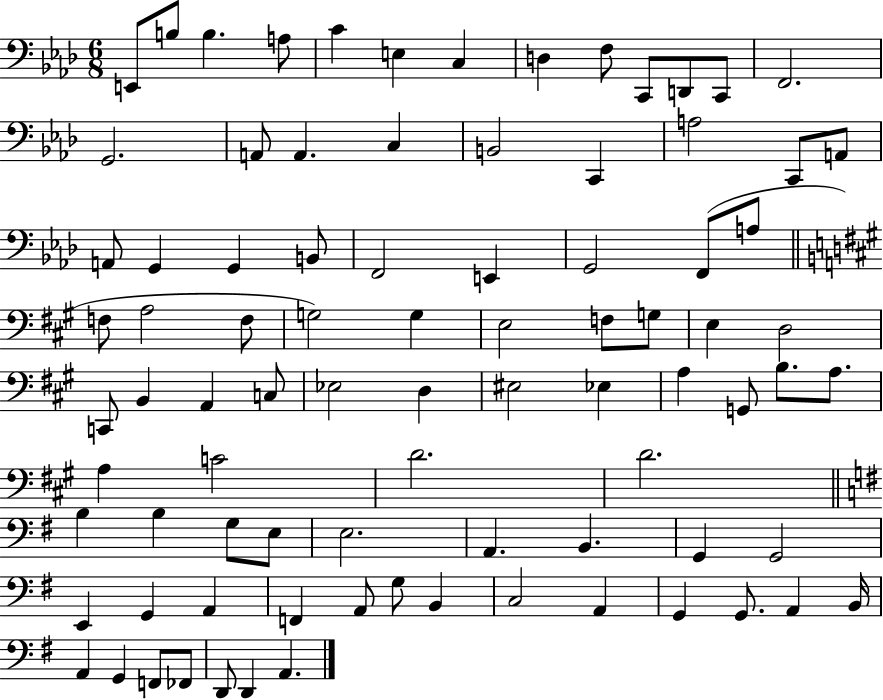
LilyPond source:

{
  \clef bass
  \numericTimeSignature
  \time 6/8
  \key aes \major
  e,8 b8 b4. a8 | c'4 e4 c4 | d4 f8 c,8 d,8 c,8 | f,2. | \break g,2. | a,8 a,4. c4 | b,2 c,4 | a2 c,8 a,8 | \break a,8 g,4 g,4 b,8 | f,2 e,4 | g,2 f,8( a8 | \bar "||" \break \key a \major f8 a2 f8 | g2) g4 | e2 f8 g8 | e4 d2 | \break c,8 b,4 a,4 c8 | ees2 d4 | eis2 ees4 | a4 g,8 b8. a8. | \break a4 c'2 | d'2. | d'2. | \bar "||" \break \key g \major b4 b4 g8 e8 | e2. | a,4. b,4. | g,4 g,2 | \break e,4 g,4 a,4 | f,4 a,8 g8 b,4 | c2 a,4 | g,4 g,8. a,4 b,16 | \break a,4 g,4 f,8 fes,8 | d,8 d,4 a,4. | \bar "|."
}